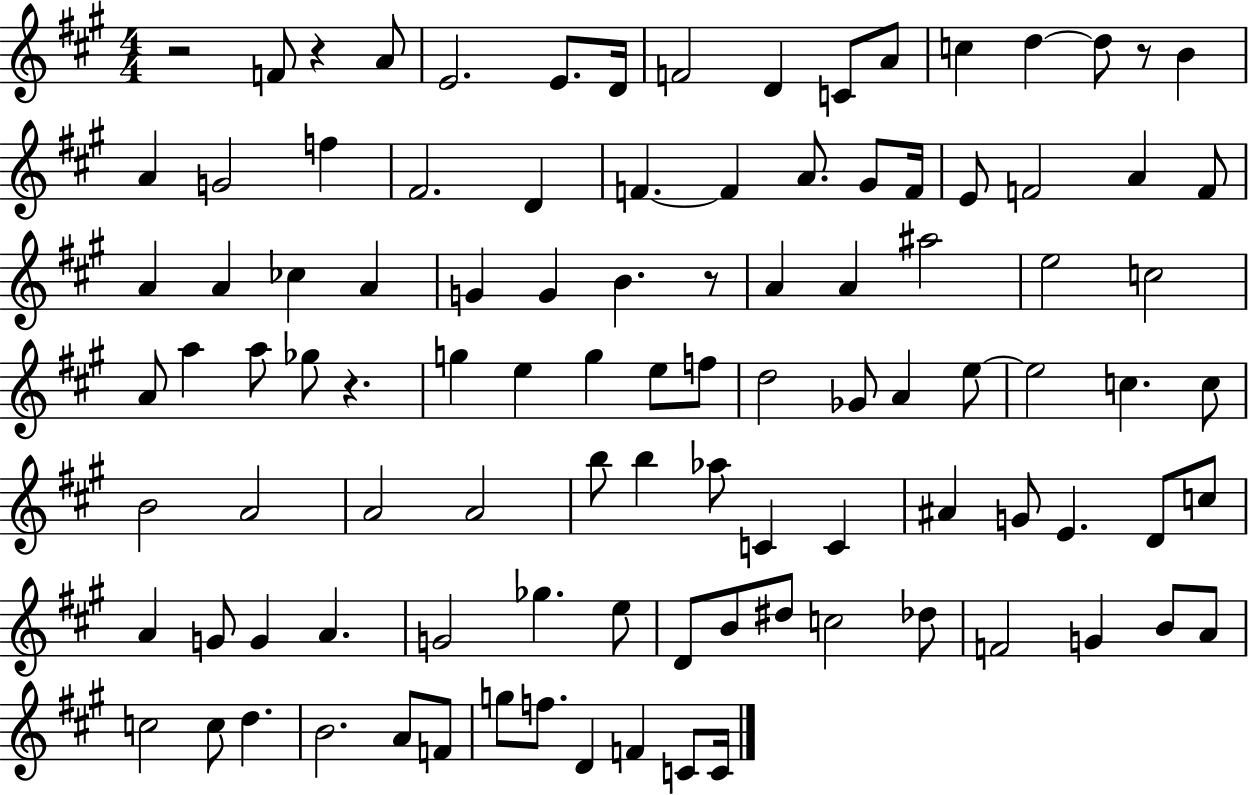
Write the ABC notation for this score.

X:1
T:
M:4/4
L:1/8
K:A
z4 =F z2 A | E6 E3/2 D/2 | =F4 D2 =C A | =c2 d2- d z B2 |
A2 =G4 =f2 | F6 D2 | =F3- =F2 A3/2 G =F/2 | E =F4 A2 =F |
A2 A2 _c2 A2 | =G2 =G2 B3 z | A2 A2 ^a4 | e4 =c4 |
A a2 a _g z3 | =g2 e2 =g2 e =f | d4 _G A2 e- | e4 =c3 =c |
B4 A4 | A4 A4 | b b2 _a =C2 =C2 | ^A2 =G E3 D =c |
A2 =G =G2 A3 | =G4 _g3 e | D B ^d =c4 _d | =F4 =G2 B A |
=c4 =c d3 | B6 A =F | =g =f3/2 D2 =F2 =C =C/2 |]